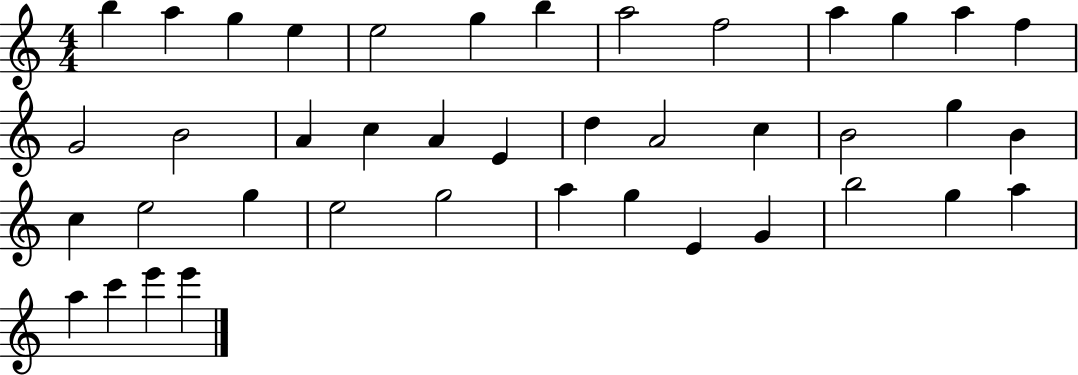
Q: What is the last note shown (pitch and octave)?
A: E6